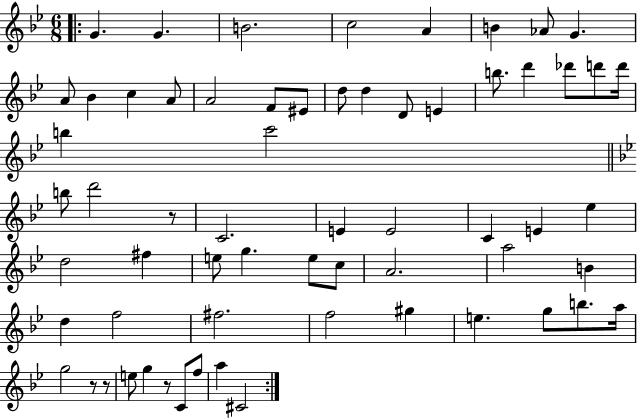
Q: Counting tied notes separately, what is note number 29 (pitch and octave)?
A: C4